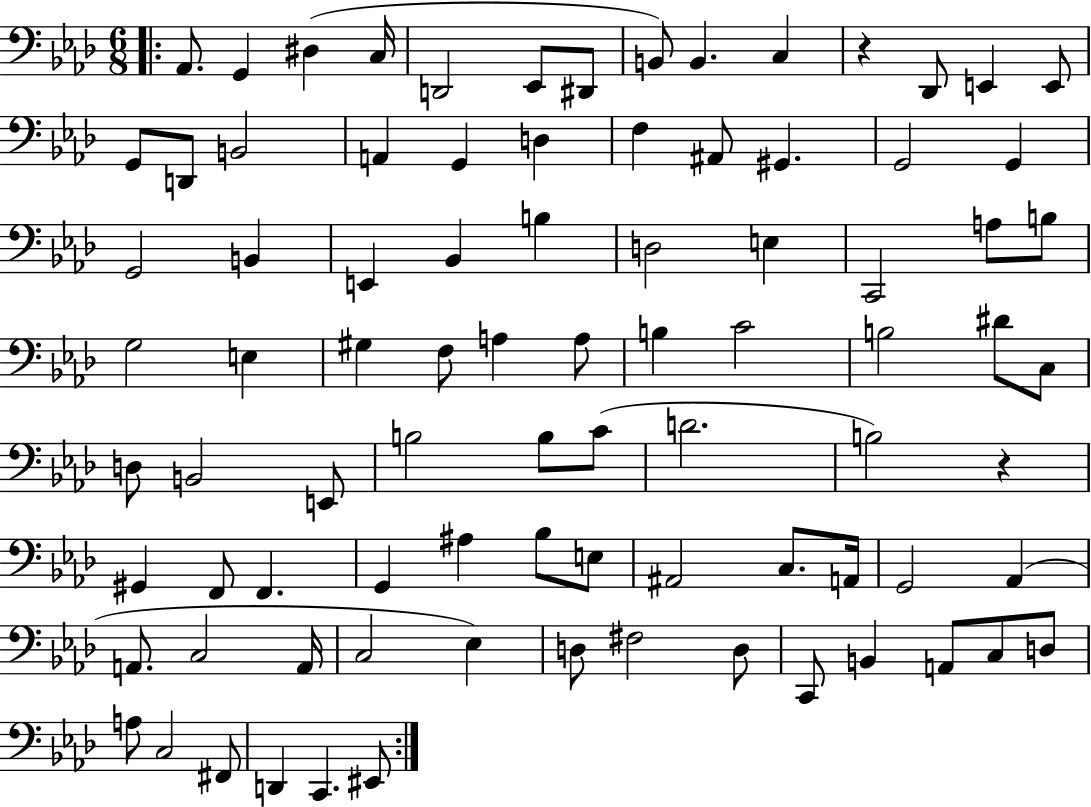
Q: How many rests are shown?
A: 2